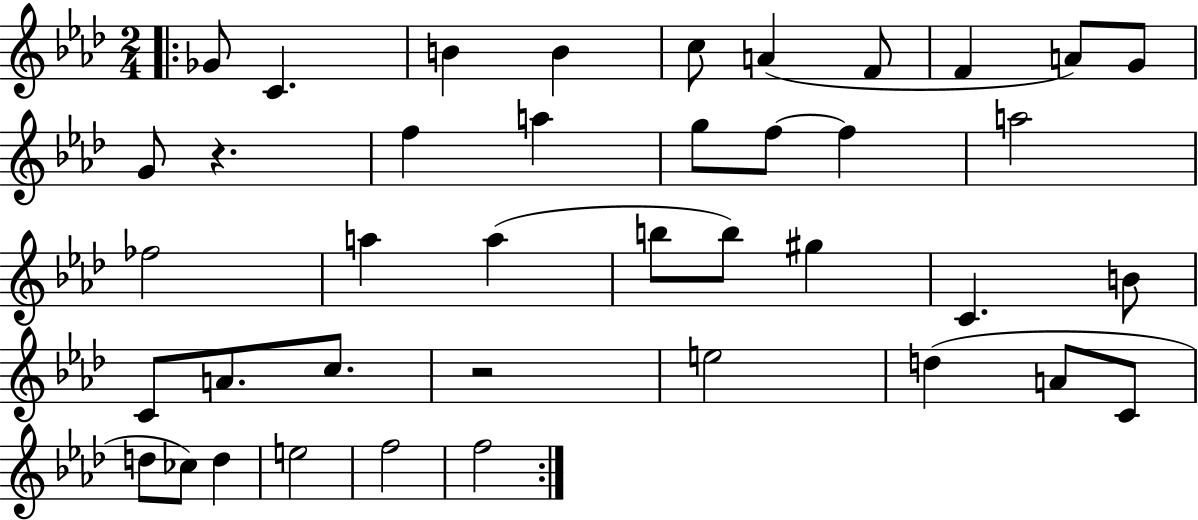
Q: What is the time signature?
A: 2/4